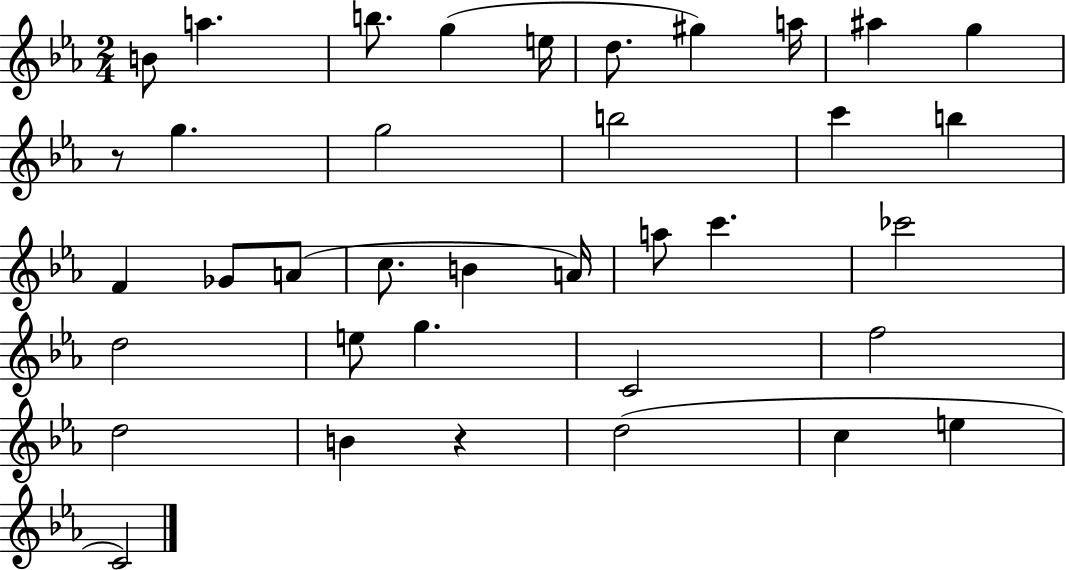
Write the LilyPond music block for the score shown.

{
  \clef treble
  \numericTimeSignature
  \time 2/4
  \key ees \major
  b'8 a''4. | b''8. g''4( e''16 | d''8. gis''4) a''16 | ais''4 g''4 | \break r8 g''4. | g''2 | b''2 | c'''4 b''4 | \break f'4 ges'8 a'8( | c''8. b'4 a'16) | a''8 c'''4. | ces'''2 | \break d''2 | e''8 g''4. | c'2 | f''2 | \break d''2 | b'4 r4 | d''2( | c''4 e''4 | \break c'2) | \bar "|."
}